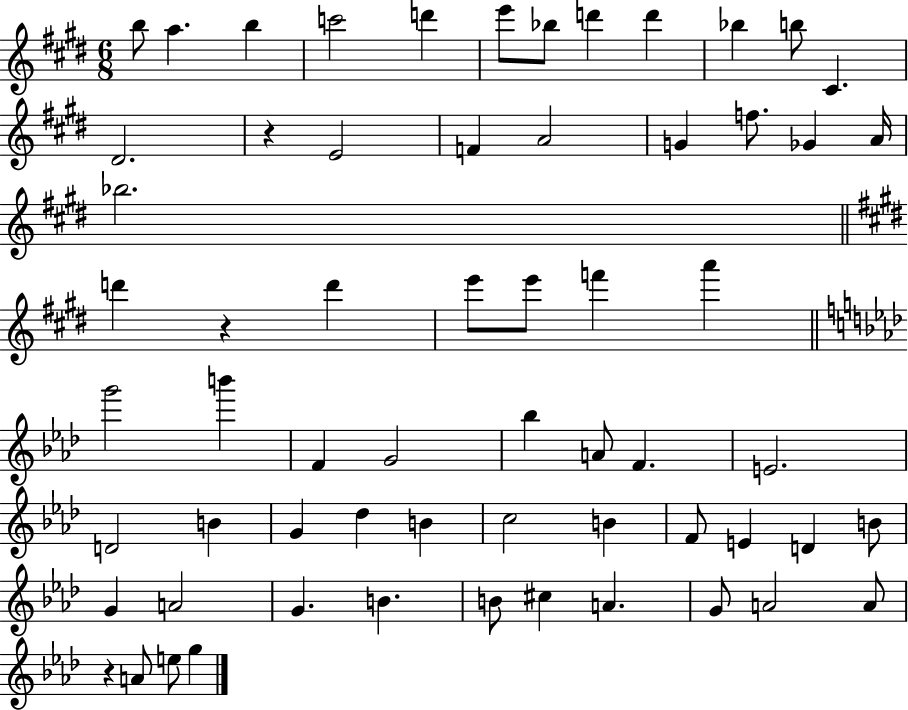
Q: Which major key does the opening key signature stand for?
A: E major